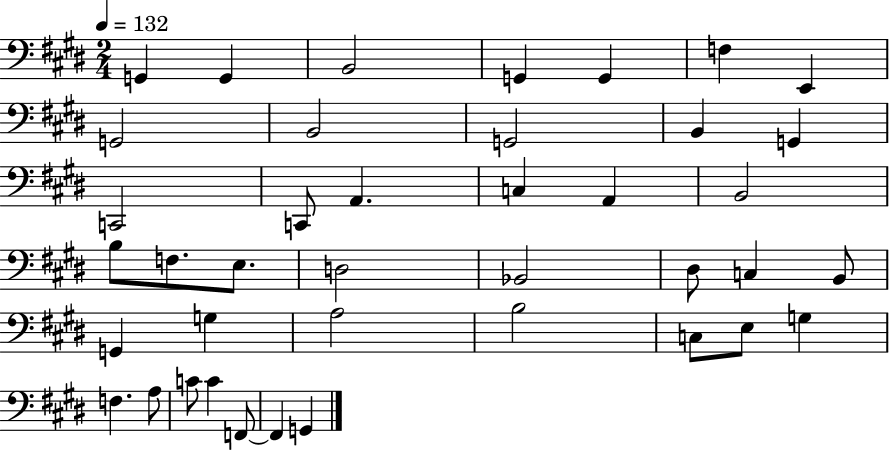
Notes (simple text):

G2/q G2/q B2/h G2/q G2/q F3/q E2/q G2/h B2/h G2/h B2/q G2/q C2/h C2/e A2/q. C3/q A2/q B2/h B3/e F3/e. E3/e. D3/h Bb2/h D#3/e C3/q B2/e G2/q G3/q A3/h B3/h C3/e E3/e G3/q F3/q. A3/e C4/e C4/q F2/e F2/q G2/q